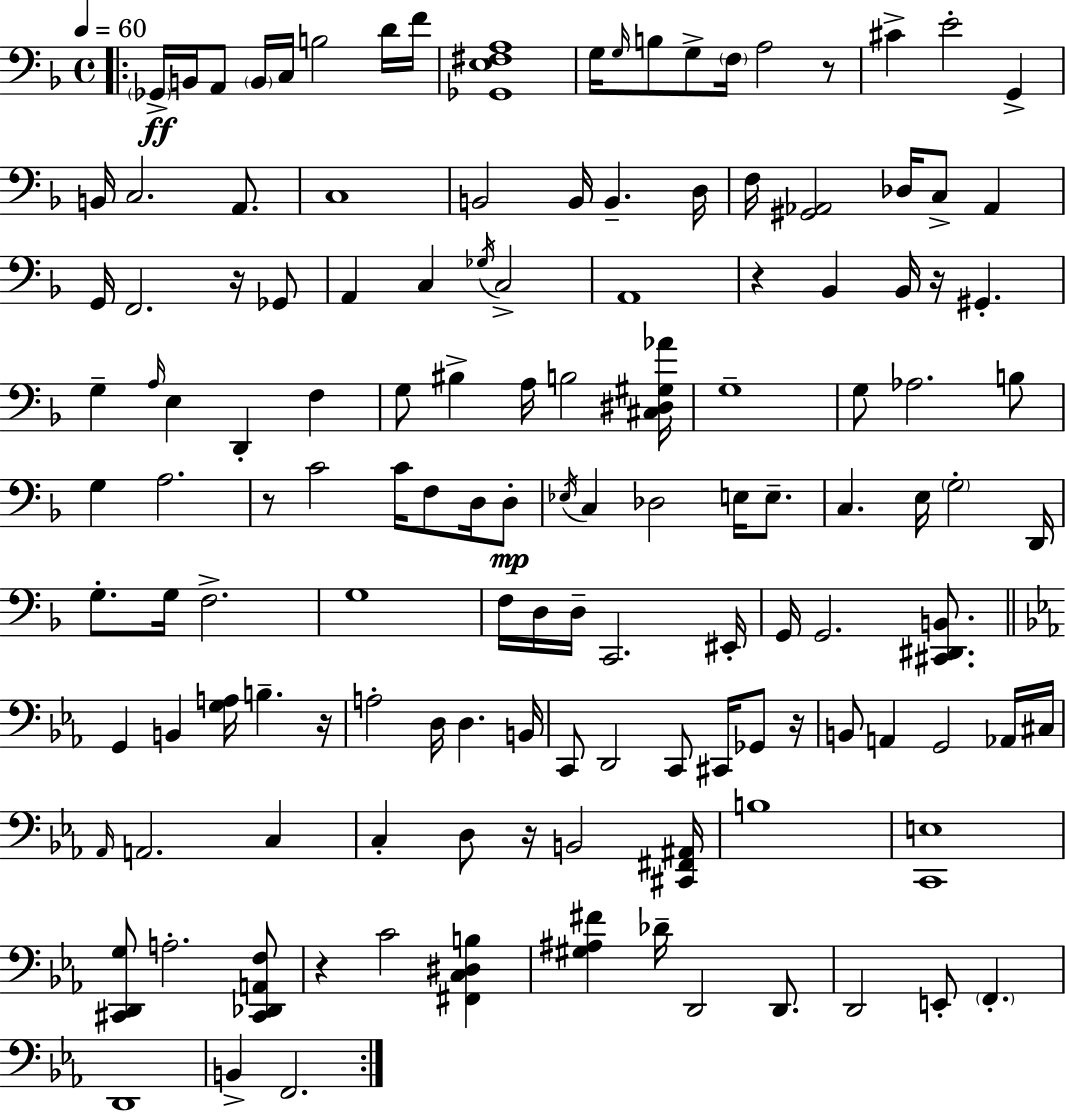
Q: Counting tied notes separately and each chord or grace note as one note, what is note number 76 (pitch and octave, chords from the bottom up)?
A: G3